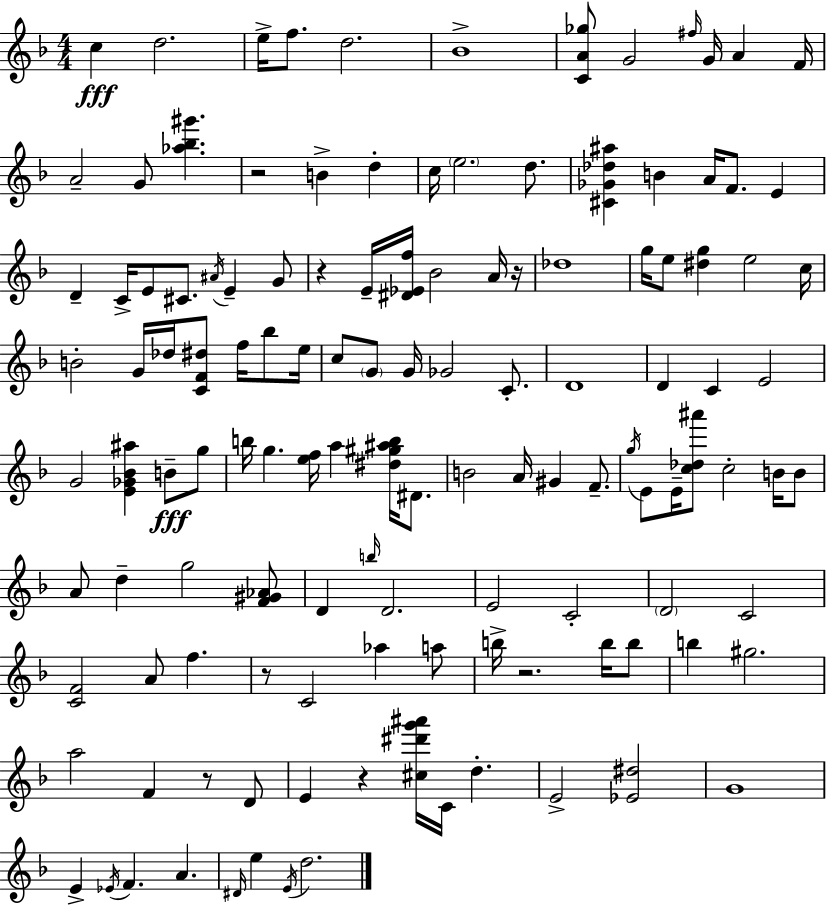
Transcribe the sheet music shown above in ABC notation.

X:1
T:
M:4/4
L:1/8
K:Dm
!fff!c2 d6 | !accent!e/2 f3/2 d6 | !accent!B8 | [CA_g] =G4 {^f/2} =G/2 A2 =F/2 |
!tenuto!A4 G [_ab^g']3 | z4 !accent!=B2 .d2 | c/2 e6 d3/2 | [^C_G_d^a]2 =B2 =A/2 F3/2 E2 |
!tenuto!D2 !accent!C/2 E ^C3/2 {/^A/2} !tenuto!E2 G | z2 !tenuto!E/2 [^D_Ef]/2 B4 A/2 z/2 | _d8 | g/2 e [^dg]2 e4 c/2 |
.=B4 G/2 _d/2 [CF^d] f/2 _b e/2 | c G G/2 _G4 .C3/2 | D8 | D2 C2 E4 |
G4 [E_GB^a]2 !fff!!tenuto!=B =g | =b/2 g3 [ef]/2 a2 [^d^g^a=b]/2 ^D3/2 | =B4 A/2 ^G2 !tenuto!F3/2 | {/g/2} E !tenuto!E/2 [c_d^a'] .c4 =B/2 =B |
A !tenuto!d2 g4 [F^G_A] | D2 {=b/2} D6 | E4 .C4 | D4 C4 |
[CF]4 A f3 | z C4 _a2 =a | !accent!=b/2 z6 =b/2 =b | =b2 ^g6 |
a4 F2 z D | E2 z2 [^c^d'g'^a']/2 =C/2 .=d3 | !accent!E4 [_E^d]4 | G8 |
!accent!E2 {/_E/2} F3 A3 | {^D/2} e2 {/E/2} =d6 |]